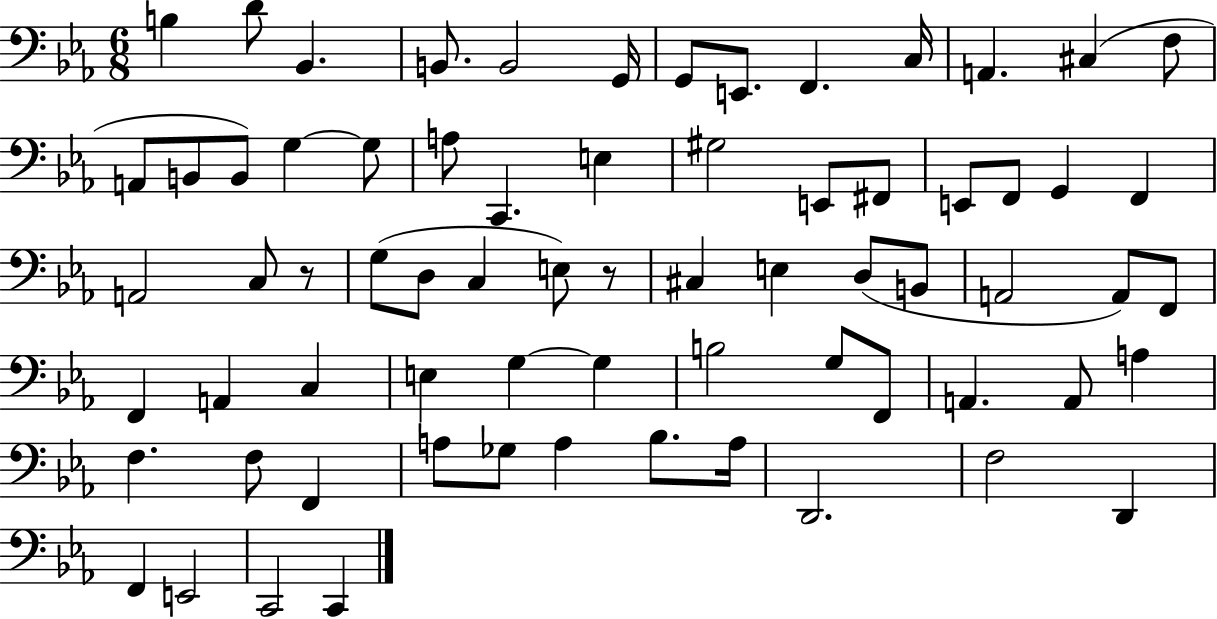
{
  \clef bass
  \numericTimeSignature
  \time 6/8
  \key ees \major
  b4 d'8 bes,4. | b,8. b,2 g,16 | g,8 e,8. f,4. c16 | a,4. cis4( f8 | \break a,8 b,8 b,8) g4~ g8 | a8 c,4. e4 | gis2 e,8 fis,8 | e,8 f,8 g,4 f,4 | \break a,2 c8 r8 | g8( d8 c4 e8) r8 | cis4 e4 d8( b,8 | a,2 a,8) f,8 | \break f,4 a,4 c4 | e4 g4~ g4 | b2 g8 f,8 | a,4. a,8 a4 | \break f4. f8 f,4 | a8 ges8 a4 bes8. a16 | d,2. | f2 d,4 | \break f,4 e,2 | c,2 c,4 | \bar "|."
}